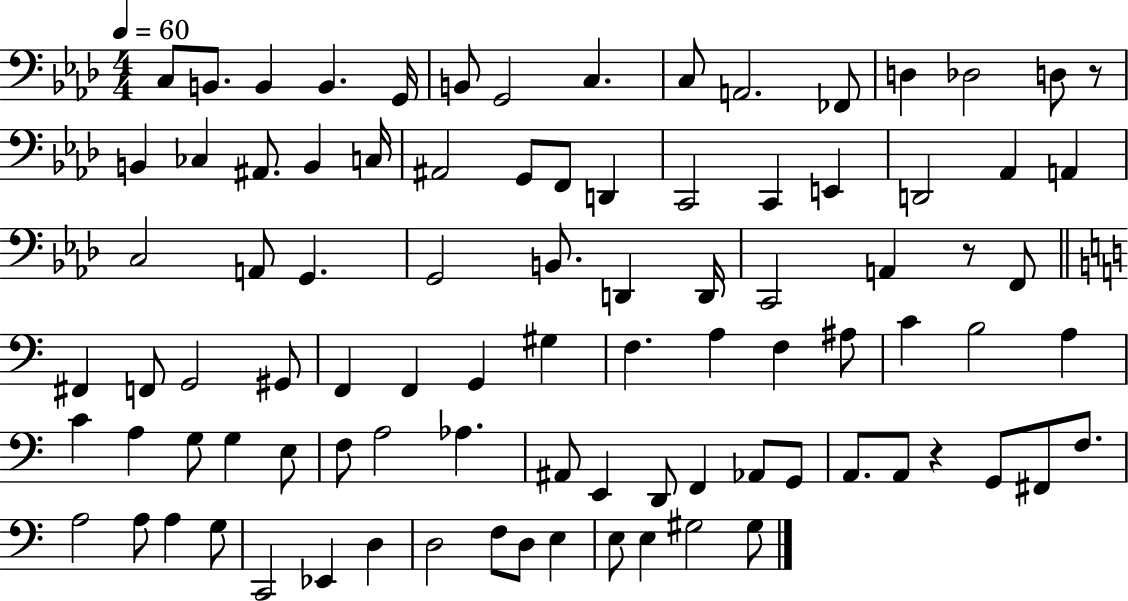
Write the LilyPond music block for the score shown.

{
  \clef bass
  \numericTimeSignature
  \time 4/4
  \key aes \major
  \tempo 4 = 60
  c8 b,8. b,4 b,4. g,16 | b,8 g,2 c4. | c8 a,2. fes,8 | d4 des2 d8 r8 | \break b,4 ces4 ais,8. b,4 c16 | ais,2 g,8 f,8 d,4 | c,2 c,4 e,4 | d,2 aes,4 a,4 | \break c2 a,8 g,4. | g,2 b,8. d,4 d,16 | c,2 a,4 r8 f,8 | \bar "||" \break \key a \minor fis,4 f,8 g,2 gis,8 | f,4 f,4 g,4 gis4 | f4. a4 f4 ais8 | c'4 b2 a4 | \break c'4 a4 g8 g4 e8 | f8 a2 aes4. | ais,8 e,4 d,8 f,4 aes,8 g,8 | a,8. a,8 r4 g,8 fis,8 f8. | \break a2 a8 a4 g8 | c,2 ees,4 d4 | d2 f8 d8 e4 | e8 e4 gis2 gis8 | \break \bar "|."
}